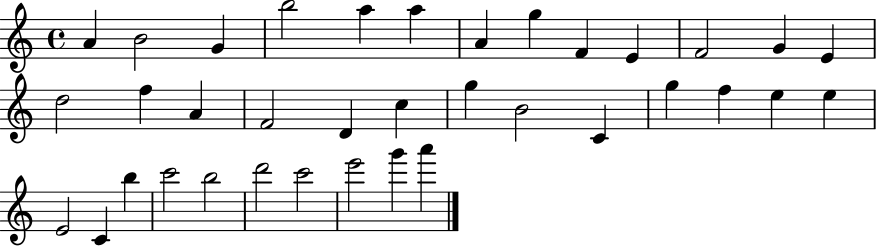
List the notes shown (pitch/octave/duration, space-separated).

A4/q B4/h G4/q B5/h A5/q A5/q A4/q G5/q F4/q E4/q F4/h G4/q E4/q D5/h F5/q A4/q F4/h D4/q C5/q G5/q B4/h C4/q G5/q F5/q E5/q E5/q E4/h C4/q B5/q C6/h B5/h D6/h C6/h E6/h G6/q A6/q